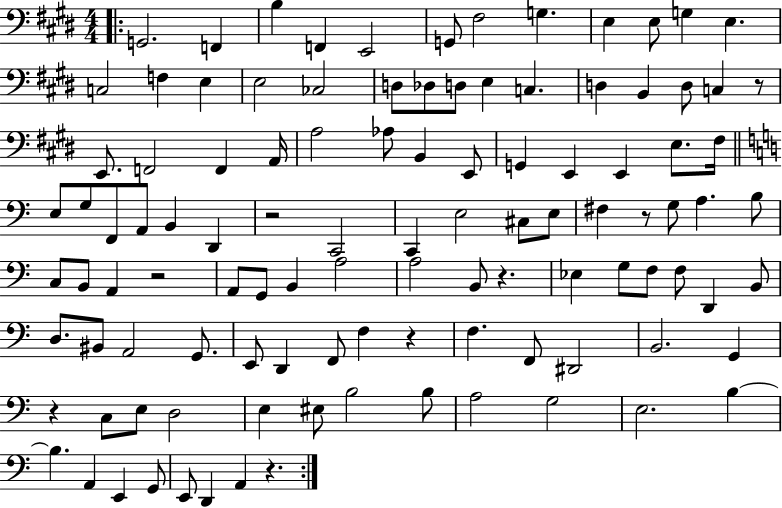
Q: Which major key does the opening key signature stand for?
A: E major